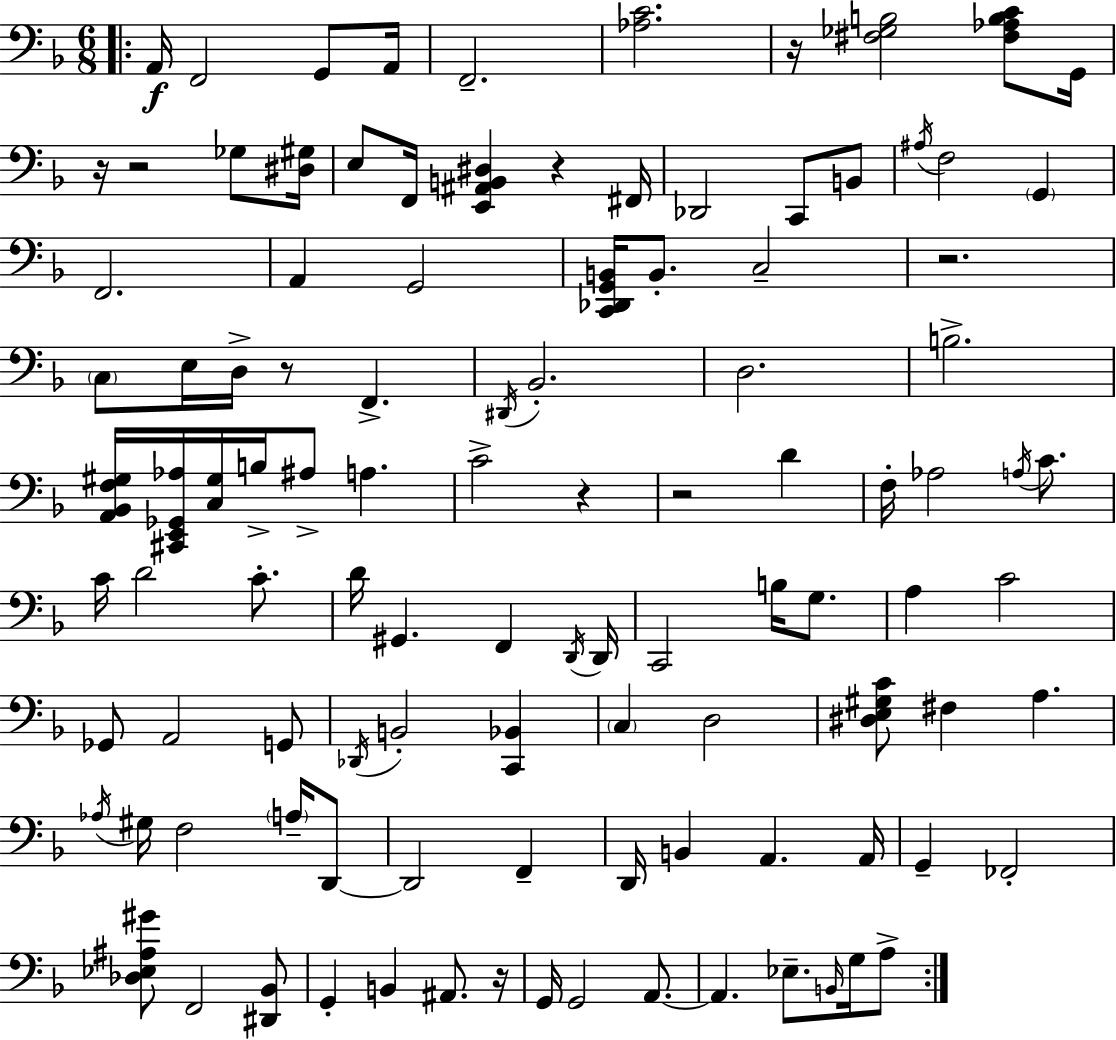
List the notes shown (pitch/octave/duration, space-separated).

A2/s F2/h G2/e A2/s F2/h. [Ab3,C4]/h. R/s [F#3,Gb3,B3]/h [F#3,Ab3,B3,C4]/e G2/s R/s R/h Gb3/e [D#3,G#3]/s E3/e F2/s [E2,A#2,B2,D#3]/q R/q F#2/s Db2/h C2/e B2/e {A#3/s} F3/h G2/q F2/h. A2/q G2/h [C2,Db2,G2,B2]/s B2/e. C3/h R/h. C3/e E3/s D3/s R/e F2/q. {D#2/s} Bb2/h. D3/h. B3/h. [A2,Bb2,F3,G#3]/s [C#2,E2,Gb2,Ab3]/s [C3,G#3]/s B3/s A#3/e A3/q. C4/h R/q R/h D4/q F3/s Ab3/h {A3/s} C4/e. C4/s D4/h C4/e. D4/s G#2/q. F2/q {D2/s} D2/s C2/h B3/s G3/e. A3/q C4/h Gb2/e A2/h G2/e {Db2/s} B2/h [C2,Bb2]/q C3/q D3/h [D#3,E3,G#3,C4]/e F#3/q A3/q. {Ab3/s} G#3/s F3/h A3/s D2/e D2/h F2/q D2/s B2/q A2/q. A2/s G2/q Fb2/h [Db3,Eb3,A#3,G#4]/e F2/h [D#2,Bb2]/e G2/q B2/q A#2/e. R/s G2/s G2/h A2/e. A2/q. Eb3/e. {B2/s} G3/s A3/e